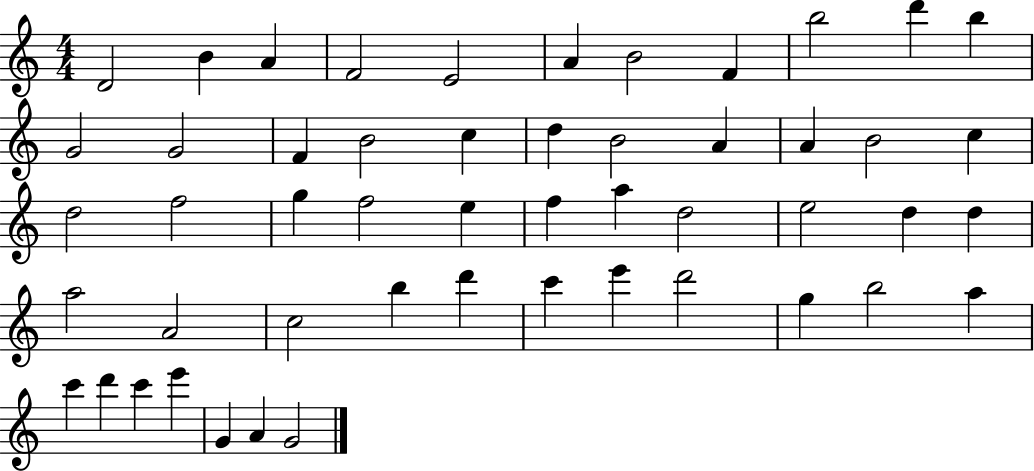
{
  \clef treble
  \numericTimeSignature
  \time 4/4
  \key c \major
  d'2 b'4 a'4 | f'2 e'2 | a'4 b'2 f'4 | b''2 d'''4 b''4 | \break g'2 g'2 | f'4 b'2 c''4 | d''4 b'2 a'4 | a'4 b'2 c''4 | \break d''2 f''2 | g''4 f''2 e''4 | f''4 a''4 d''2 | e''2 d''4 d''4 | \break a''2 a'2 | c''2 b''4 d'''4 | c'''4 e'''4 d'''2 | g''4 b''2 a''4 | \break c'''4 d'''4 c'''4 e'''4 | g'4 a'4 g'2 | \bar "|."
}